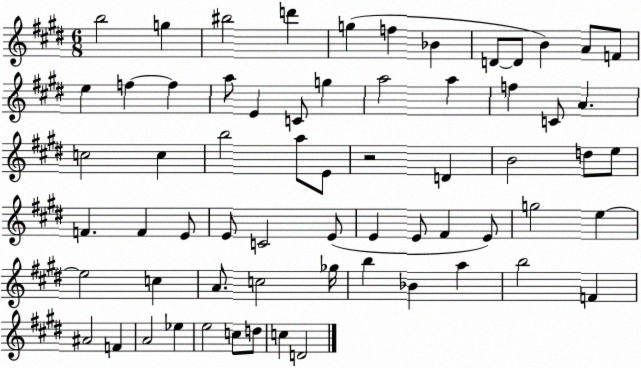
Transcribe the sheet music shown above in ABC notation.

X:1
T:
M:6/8
L:1/8
K:E
b4 =g2 | ^b4 =d'2 | (=g2 =f2 _B2 | =D- =D B2) A =F |
e2 =f2- =f2 | a E2 =C =g2 | a4 a2 | =f2 =C A3 |
=c4 =c2 | b4 a E | z4 =D2 | B4 =d e |
=F3 =F2 E | E =C4 (E | E2 E F2 E) | =g4 e2- |
e4 =c2 | A3/2 =c4 _g/2 | b2 _B2 a2 | b4 =F2 |
^A4 =F2 | A4 _e2 | e4 =c =d | =c2 =D4 |]